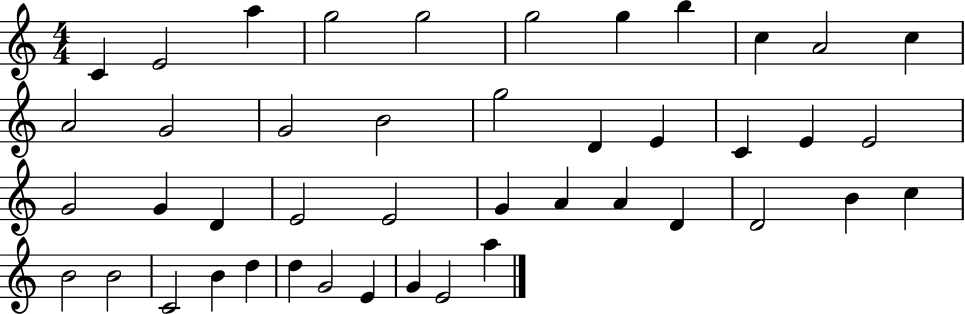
{
  \clef treble
  \numericTimeSignature
  \time 4/4
  \key c \major
  c'4 e'2 a''4 | g''2 g''2 | g''2 g''4 b''4 | c''4 a'2 c''4 | \break a'2 g'2 | g'2 b'2 | g''2 d'4 e'4 | c'4 e'4 e'2 | \break g'2 g'4 d'4 | e'2 e'2 | g'4 a'4 a'4 d'4 | d'2 b'4 c''4 | \break b'2 b'2 | c'2 b'4 d''4 | d''4 g'2 e'4 | g'4 e'2 a''4 | \break \bar "|."
}